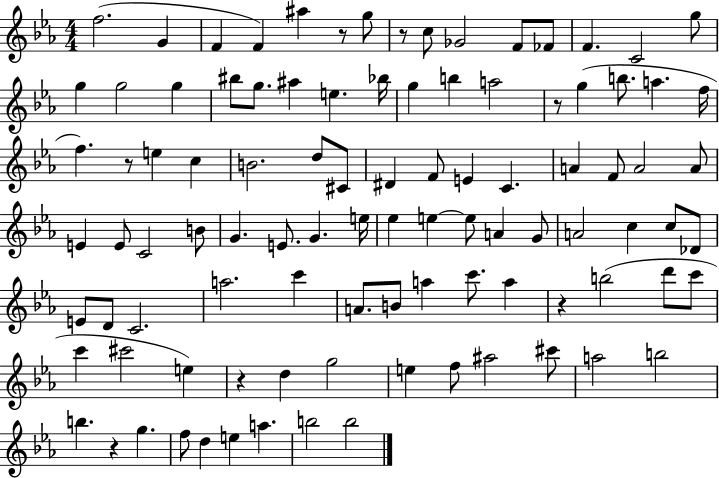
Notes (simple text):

F5/h. G4/q F4/q F4/q A#5/q R/e G5/e R/e C5/e Gb4/h F4/e Fb4/e F4/q. C4/h G5/e G5/q G5/h G5/q B#5/e G5/e. A#5/q E5/q. Bb5/s G5/q B5/q A5/h R/e G5/q B5/e. A5/q. F5/s F5/q. R/e E5/q C5/q B4/h. D5/e C#4/e D#4/q F4/e E4/q C4/q. A4/q F4/e A4/h A4/e E4/q E4/e C4/h B4/e G4/q. E4/e. G4/q. E5/s Eb5/q E5/q E5/e A4/q G4/e A4/h C5/q C5/e Db4/e E4/e D4/e C4/h. A5/h. C6/q A4/e. B4/e A5/q C6/e. A5/q R/q B5/h D6/e C6/e C6/q C#6/h E5/q R/q D5/q G5/h E5/q F5/e A#5/h C#6/e A5/h B5/h B5/q. R/q G5/q. F5/e D5/q E5/q A5/q. B5/h B5/h